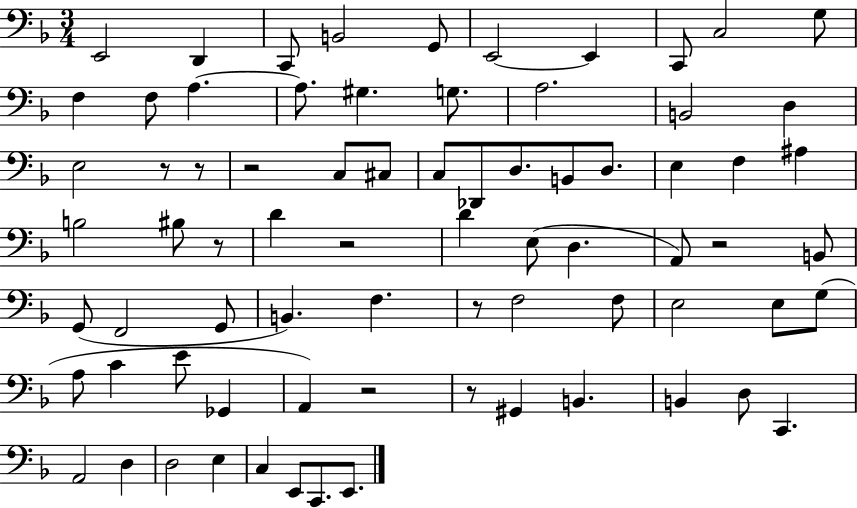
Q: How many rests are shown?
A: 9